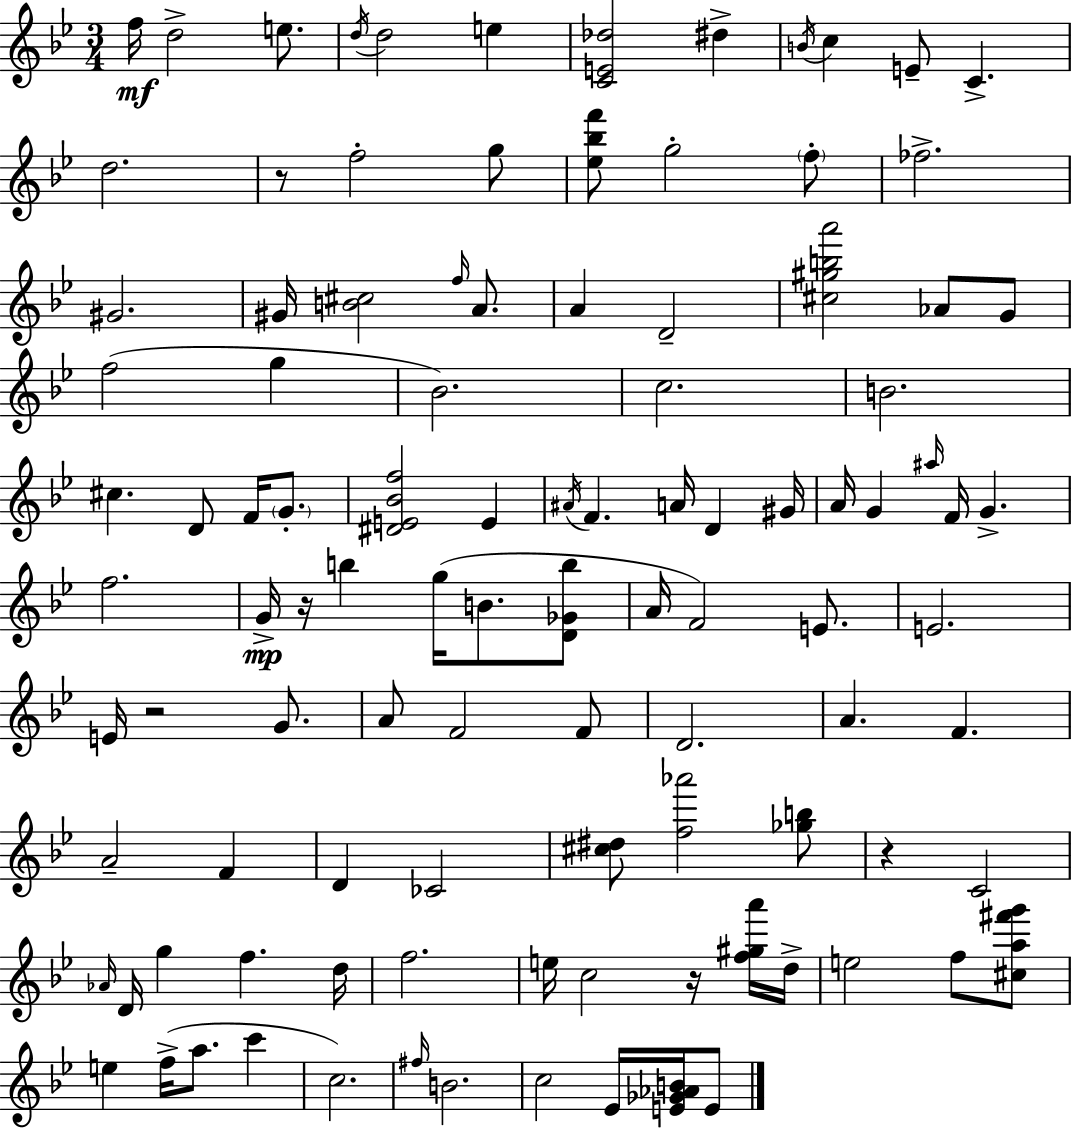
F5/s D5/h E5/e. {D5/s} D5/h E5/q [C4,E4,Db5]/h D#5/q {B4/s} C5/q E4/e C4/q. D5/h. R/e F5/h G5/e [Eb5,Bb5,F6]/e G5/h F5/e Fb5/h. G#4/h. G#4/s [B4,C#5]/h {F5/s} A4/e. A4/q D4/h [C#5,G#5,B5,A6]/h Ab4/e G4/e F5/h G5/q Bb4/h. C5/h. B4/h. C#5/q. D4/e F4/s G4/e. [D#4,E4,Bb4,F5]/h E4/q {A#4/s} F4/q. A4/s D4/q G#4/s A4/s G4/q {A#5/s} F4/s G4/q. F5/h. G4/s R/s B5/q G5/s B4/e. [D4,Gb4,B5]/e A4/s F4/h E4/e. E4/h. E4/s R/h G4/e. A4/e F4/h F4/e D4/h. A4/q. F4/q. A4/h F4/q D4/q Cb4/h [C#5,D#5]/e [F5,Ab6]/h [Gb5,B5]/e R/q C4/h {Ab4/s} D4/s G5/q F5/q. D5/s F5/h. E5/s C5/h R/s [F5,G#5,A6]/s D5/s E5/h F5/e [C#5,A5,F#6,G6]/e E5/q F5/s A5/e. C6/q C5/h. {F#5/s} B4/h. C5/h Eb4/s [E4,Gb4,Ab4,B4]/s E4/e